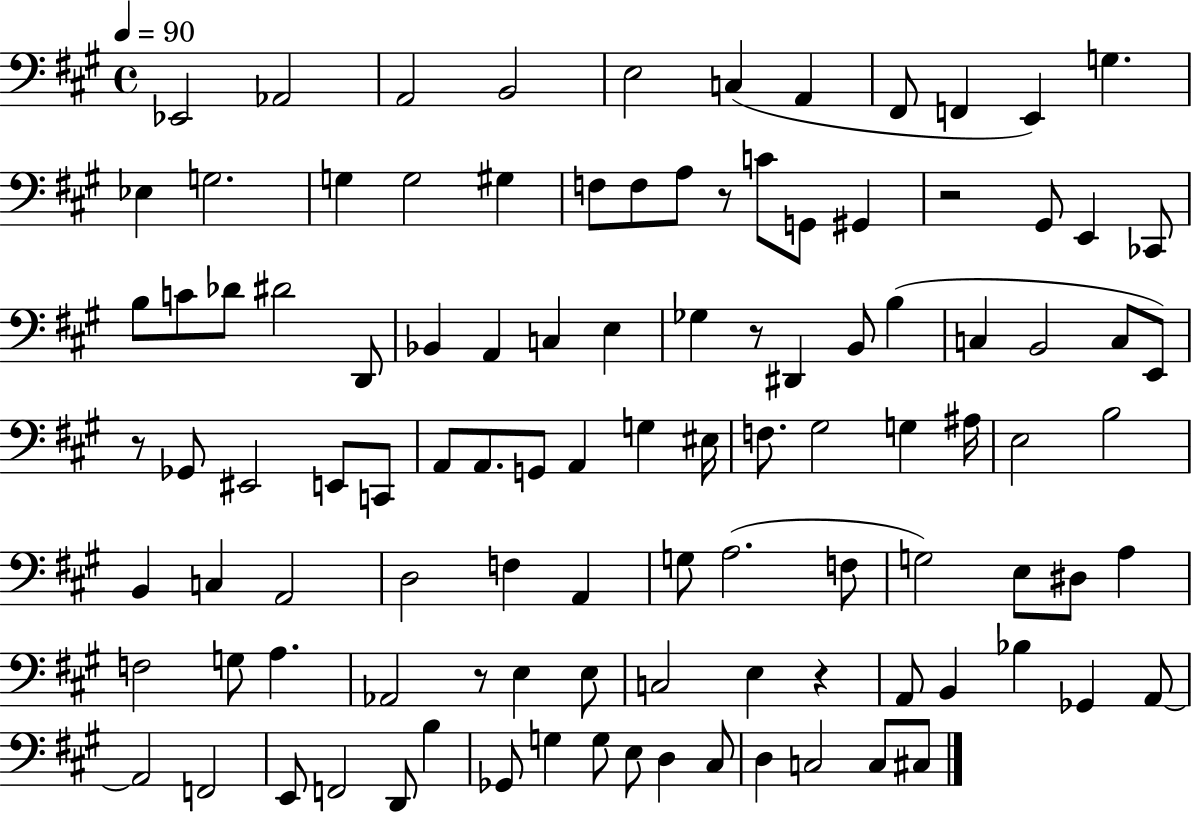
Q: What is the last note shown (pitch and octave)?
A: C#3